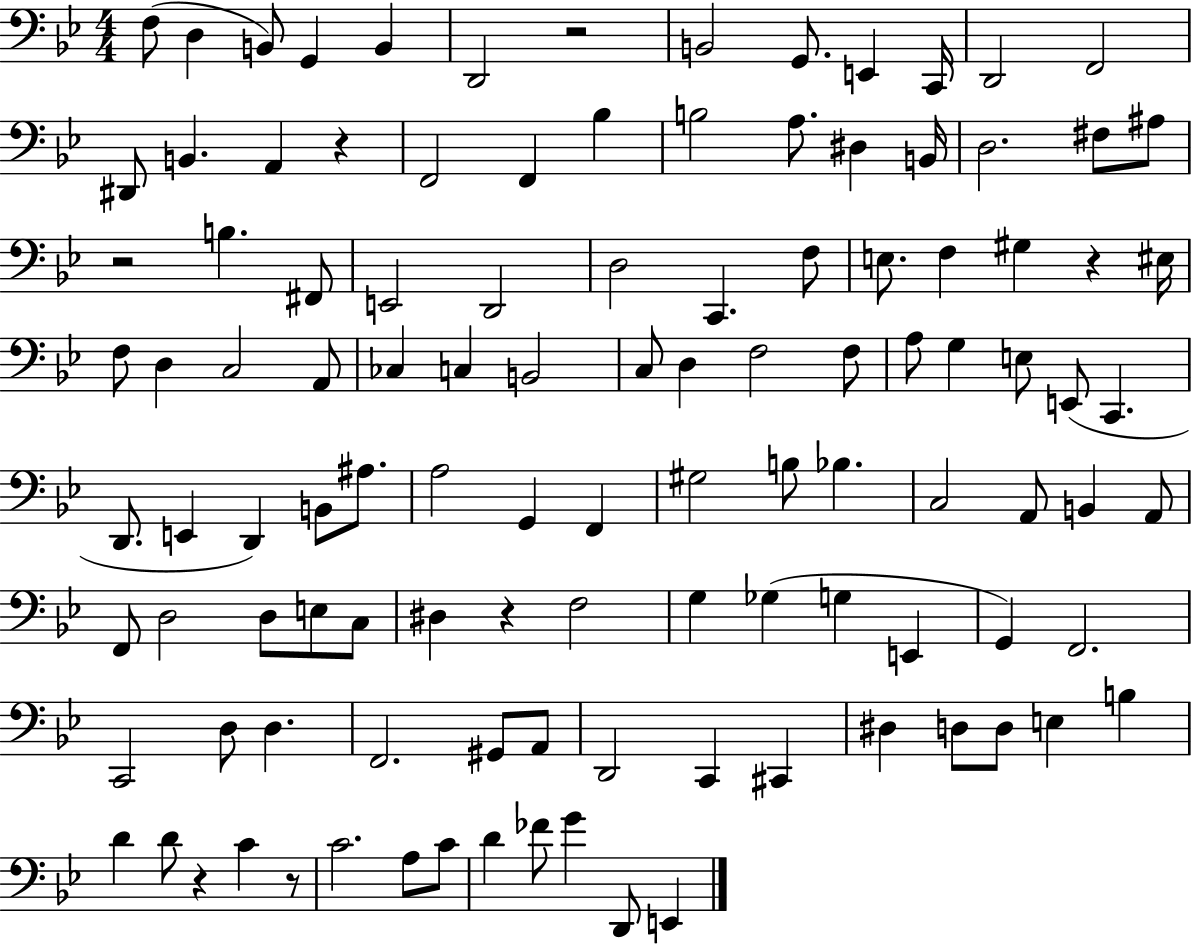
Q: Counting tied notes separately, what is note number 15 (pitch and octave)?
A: A2